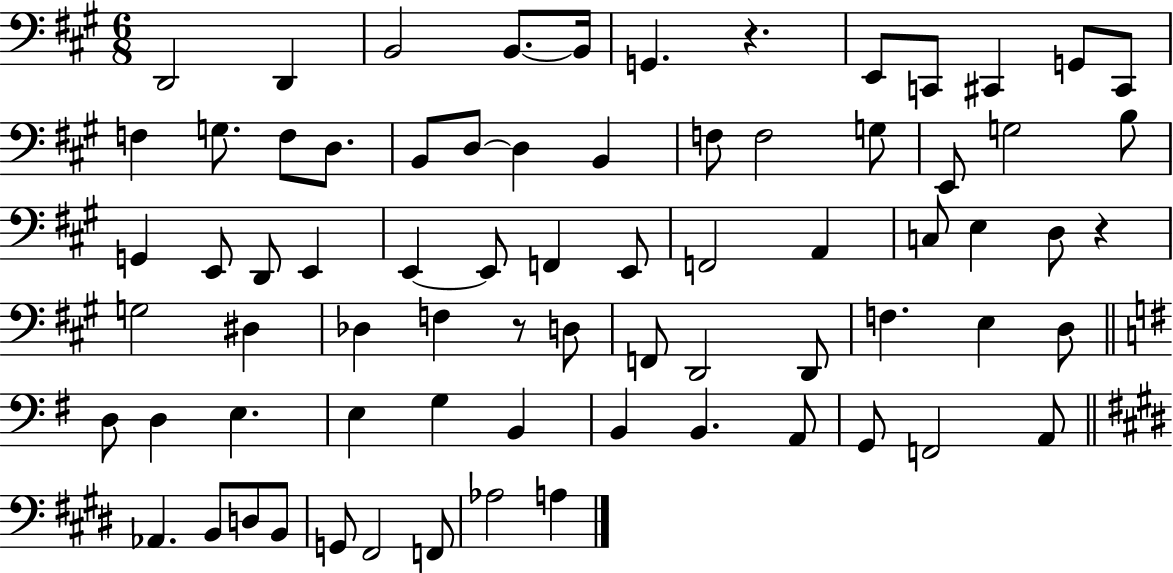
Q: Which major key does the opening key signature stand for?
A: A major